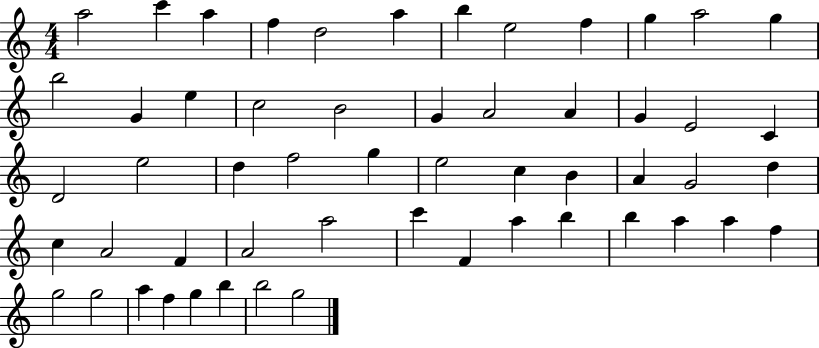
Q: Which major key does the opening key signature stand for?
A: C major